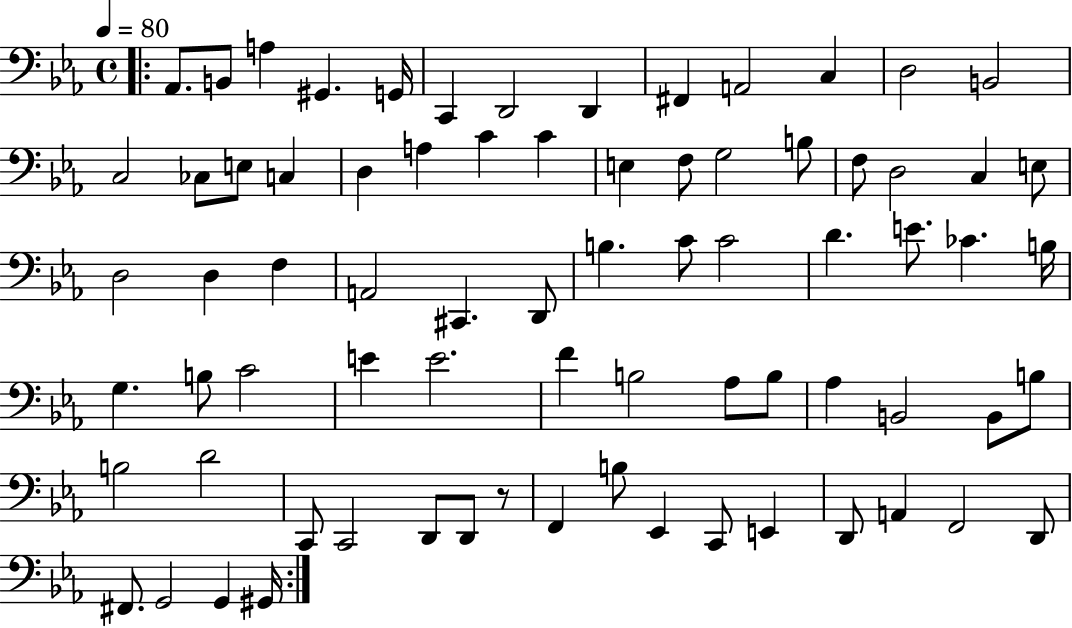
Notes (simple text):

Ab2/e. B2/e A3/q G#2/q. G2/s C2/q D2/h D2/q F#2/q A2/h C3/q D3/h B2/h C3/h Cb3/e E3/e C3/q D3/q A3/q C4/q C4/q E3/q F3/e G3/h B3/e F3/e D3/h C3/q E3/e D3/h D3/q F3/q A2/h C#2/q. D2/e B3/q. C4/e C4/h D4/q. E4/e. Cb4/q. B3/s G3/q. B3/e C4/h E4/q E4/h. F4/q B3/h Ab3/e B3/e Ab3/q B2/h B2/e B3/e B3/h D4/h C2/e C2/h D2/e D2/e R/e F2/q B3/e Eb2/q C2/e E2/q D2/e A2/q F2/h D2/e F#2/e. G2/h G2/q G#2/s